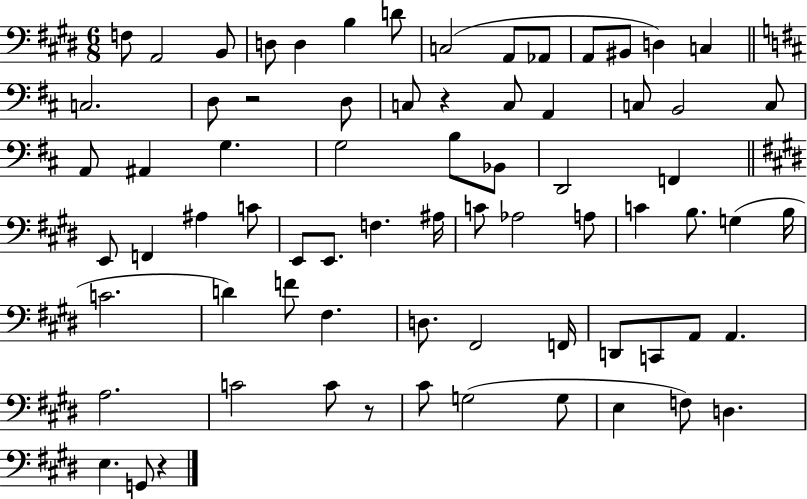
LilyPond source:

{
  \clef bass
  \numericTimeSignature
  \time 6/8
  \key e \major
  f8 a,2 b,8 | d8 d4 b4 d'8 | c2( a,8 aes,8 | a,8 bis,8 d4) c4 | \break \bar "||" \break \key b \minor c2. | d8 r2 d8 | c8 r4 c8 a,4 | c8 b,2 c8 | \break a,8 ais,4 g4. | g2 b8 bes,8 | d,2 f,4 | \bar "||" \break \key e \major e,8 f,4 ais4 c'8 | e,8 e,8. f4. ais16 | c'8 aes2 a8 | c'4 b8. g4( b16 | \break c'2. | d'4) f'8 fis4. | d8. fis,2 f,16 | d,8 c,8 a,8 a,4. | \break a2. | c'2 c'8 r8 | cis'8 g2( g8 | e4 f8) d4. | \break e4. g,8 r4 | \bar "|."
}